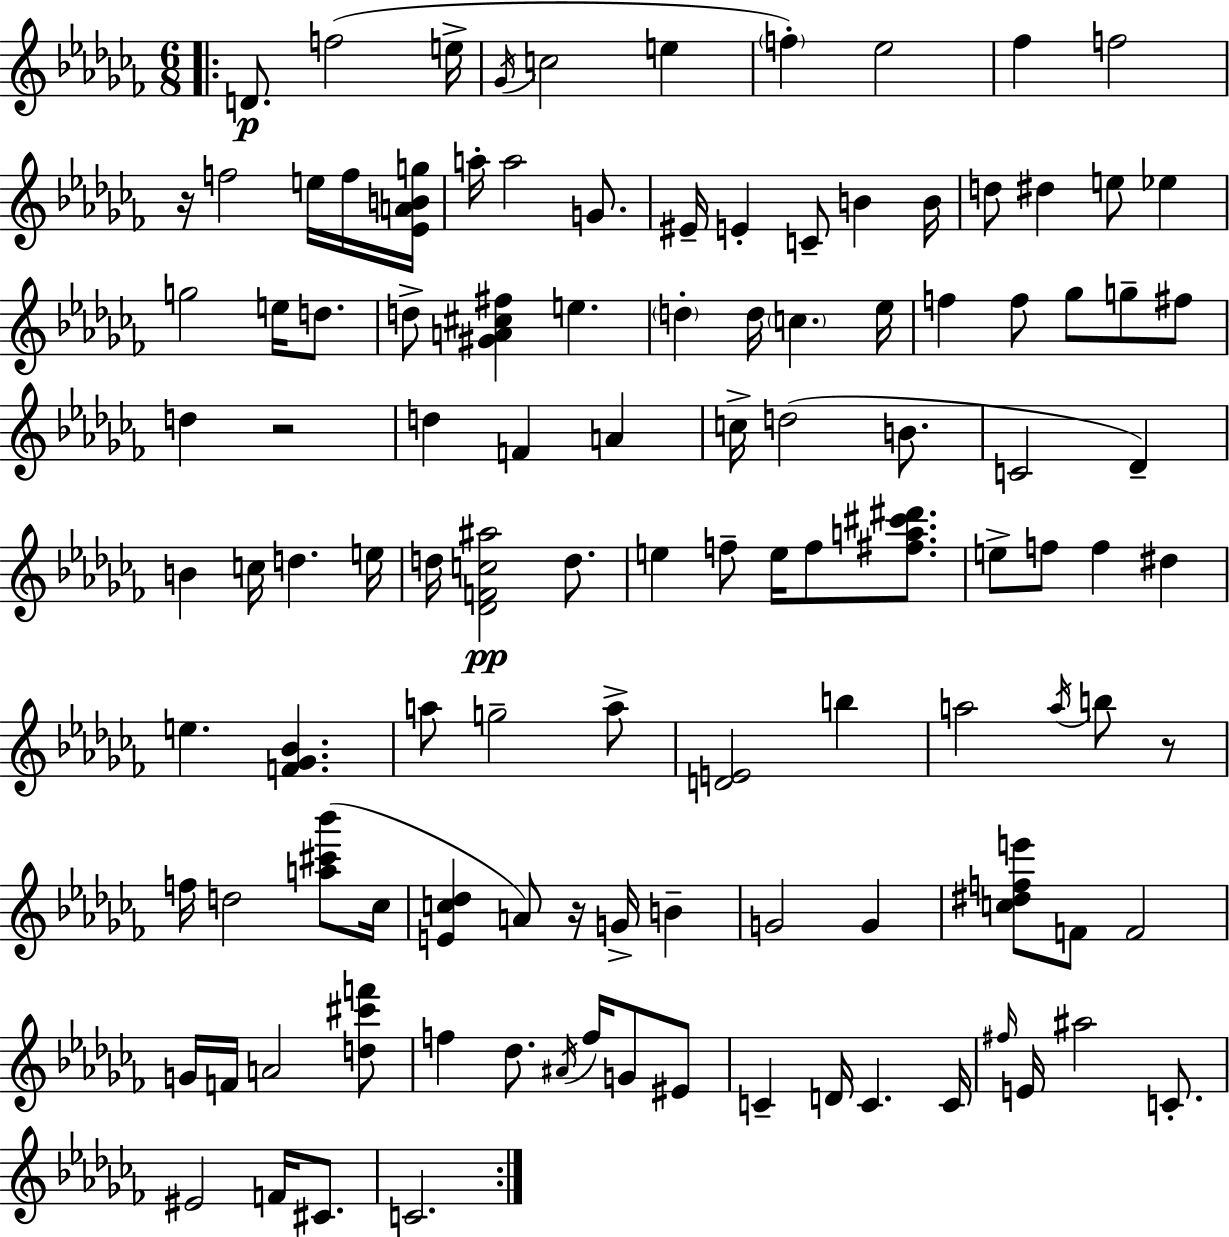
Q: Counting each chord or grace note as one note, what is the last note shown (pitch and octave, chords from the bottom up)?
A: C4